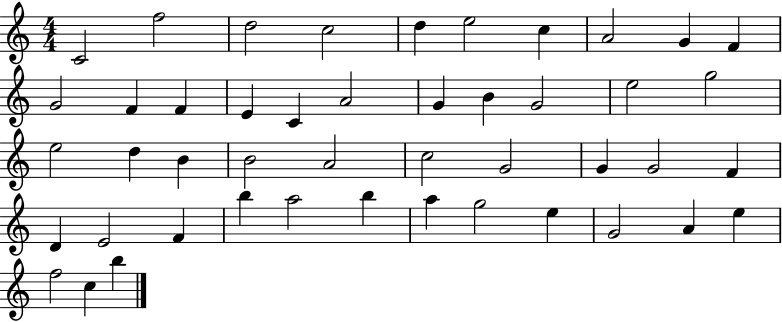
C4/h F5/h D5/h C5/h D5/q E5/h C5/q A4/h G4/q F4/q G4/h F4/q F4/q E4/q C4/q A4/h G4/q B4/q G4/h E5/h G5/h E5/h D5/q B4/q B4/h A4/h C5/h G4/h G4/q G4/h F4/q D4/q E4/h F4/q B5/q A5/h B5/q A5/q G5/h E5/q G4/h A4/q E5/q F5/h C5/q B5/q